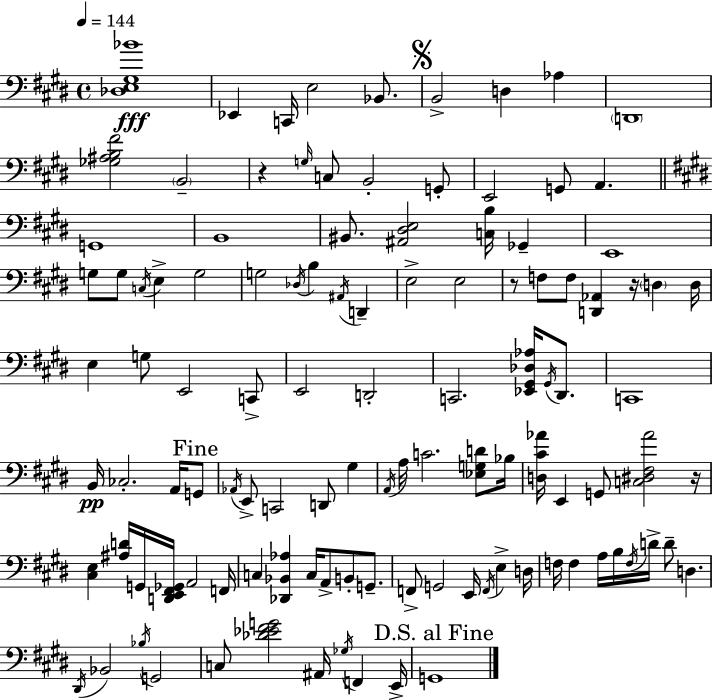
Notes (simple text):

[Db3,E3,G#3,Bb4]/w Eb2/q C2/s E3/h Bb2/e. B2/h D3/q Ab3/q D2/w [Gb3,A#3,B3,F#4]/h B2/h R/q {G3/s} C3/e B2/h G2/e E2/h G2/e A2/q. G2/w B2/w B#2/e. [A#2,D#3,E3]/h [C3,B3]/s Gb2/q E2/w G3/e G3/e {C3/s} E3/q G3/h G3/h {Db3/s} B3/q {A#2/s} D2/q E3/h E3/h R/e F3/e F3/e [D2,Ab2]/q R/s D3/q D3/s E3/q G3/e E2/h C2/e E2/h D2/h C2/h. [Eb2,G#2,Db3,Ab3]/s {G#2/s} D#2/e. C2/w B2/s Cb3/h. A2/s G2/e {Ab2/s} E2/e C2/h D2/e G#3/q {A2/s} A3/s C4/h. [Eb3,G3,D4]/e Bb3/s [D3,C#4,Ab4]/s E2/q G2/e [C3,D#3,F#3,Ab4]/h R/s [C#3,E3]/q [A#3,D4]/s G2/s [D2,E2,F#2,Gb2]/s A2/h F2/s C3/q [Db2,Bb2,Ab3]/q C3/s A2/e B2/e G2/e. F2/e G2/h E2/s {F2/s} E3/q D3/s F3/s F3/q A3/s B3/s {F3/s} D4/s D4/e D3/q. {D#2/s} Bb2/h {Bb3/s} G2/h C3/e [Db4,Eb4,F#4,G4]/h A#2/s {Gb3/s} F2/q E2/s G2/w